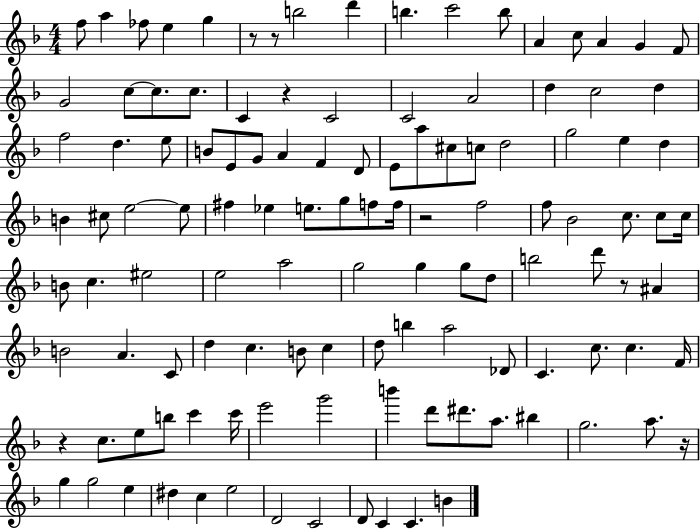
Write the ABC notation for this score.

X:1
T:
M:4/4
L:1/8
K:F
f a2 _f e2 g2 | z z =b4 d'2 | =b3 c'4 =b | A2 c A2 G2 F |
G4 c- c3/2 c3/2 | C2 z2 C4 | C4 A4 | d2 c4 d2 |
f4 d3 e | =B E G A2 F2 D | E a ^c =c d4 | g4 e2 d2 |
=B2 ^c e4- e | ^f2 _e2 =e3/2 g =f =f/2 | z4 f4 | f B4 c3/2 c c/2 |
=B c3 ^e4 | e4 a4 | g4 g2 g d | =b4 d' z ^A2 |
=B4 A3 C | d2 c3 =B c2 | d =b2 a4 _D | C3 c3/2 c3 F/2 |
z2 c3/2 e =b c'2 c'/2 | e'4 g'4 | =b'2 d' ^d'3/2 a3/2 ^b2 | g6 a3/2 z/2 |
g2 g4 e2 | ^d2 c2 e4 | D4 C4 | D C2 C3 =B2 |]